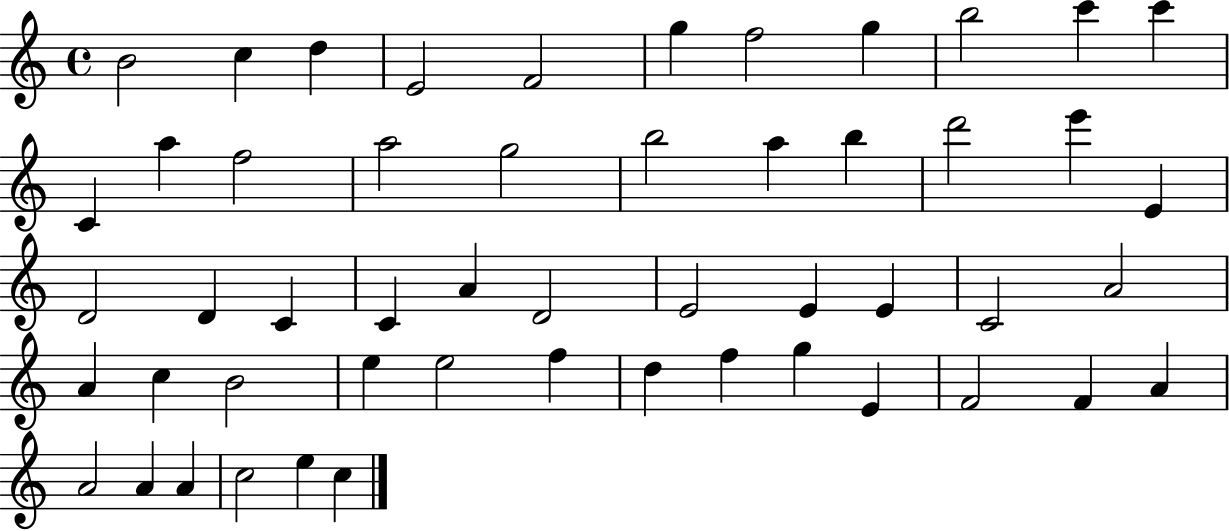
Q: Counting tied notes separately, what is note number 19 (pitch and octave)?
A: B5